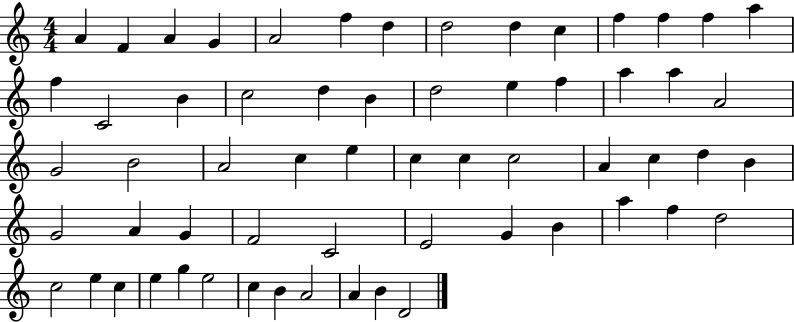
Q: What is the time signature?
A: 4/4